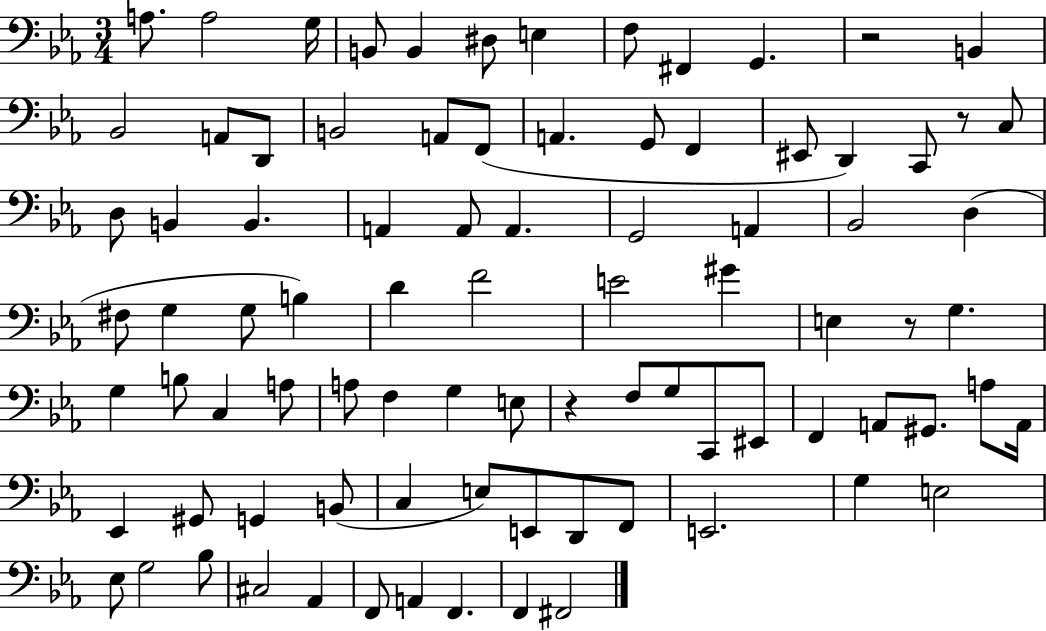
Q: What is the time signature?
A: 3/4